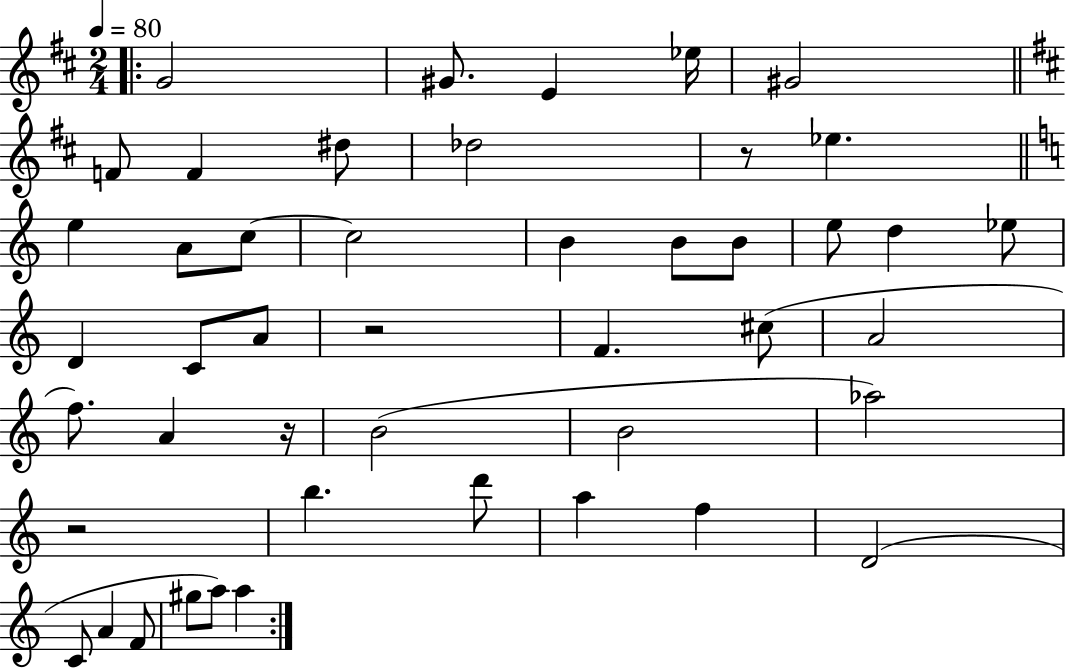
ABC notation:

X:1
T:
M:2/4
L:1/8
Q:1/4=80
K:D
|: G4 | ^G3/2 E2 _e/2 | ^G4 ||
K:Bm
=F =F2 ^d | _d4 | z _e3 ||
K:Am
e2 A c- | c4 | B2 B B | e d2 _e |
D2 C A | z4 | F3 (^c | A4 |
f3/2) A2 z/2 | (B4 | B4 | _a4) |
z4 | b3 d' | a2 f2 | (D4 |
C A2 F | ^g a) a2 :|